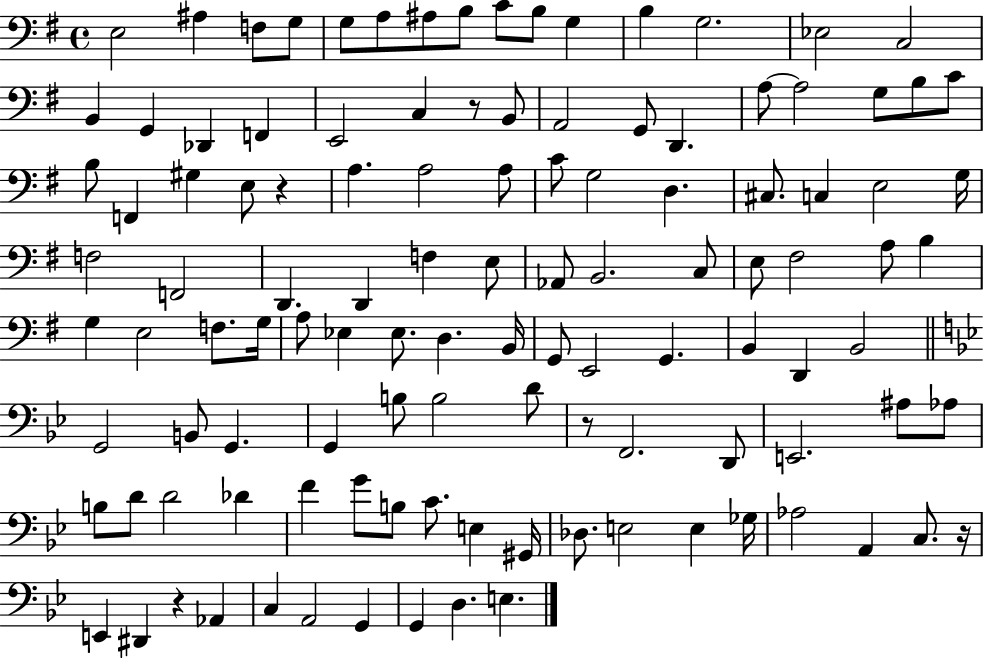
{
  \clef bass
  \time 4/4
  \defaultTimeSignature
  \key g \major
  e2 ais4 f8 g8 | g8 a8 ais8 b8 c'8 b8 g4 | b4 g2. | ees2 c2 | \break b,4 g,4 des,4 f,4 | e,2 c4 r8 b,8 | a,2 g,8 d,4. | a8~ a2 g8 b8 c'8 | \break b8 f,4 gis4 e8 r4 | a4. a2 a8 | c'8 g2 d4. | cis8. c4 e2 g16 | \break f2 f,2 | d,4. d,4 f4 e8 | aes,8 b,2. c8 | e8 fis2 a8 b4 | \break g4 e2 f8. g16 | a8 ees4 ees8. d4. b,16 | g,8 e,2 g,4. | b,4 d,4 b,2 | \break \bar "||" \break \key bes \major g,2 b,8 g,4. | g,4 b8 b2 d'8 | r8 f,2. d,8 | e,2. ais8 aes8 | \break b8 d'8 d'2 des'4 | f'4 g'8 b8 c'8. e4 gis,16 | des8. e2 e4 ges16 | aes2 a,4 c8. r16 | \break e,4 dis,4 r4 aes,4 | c4 a,2 g,4 | g,4 d4. e4. | \bar "|."
}